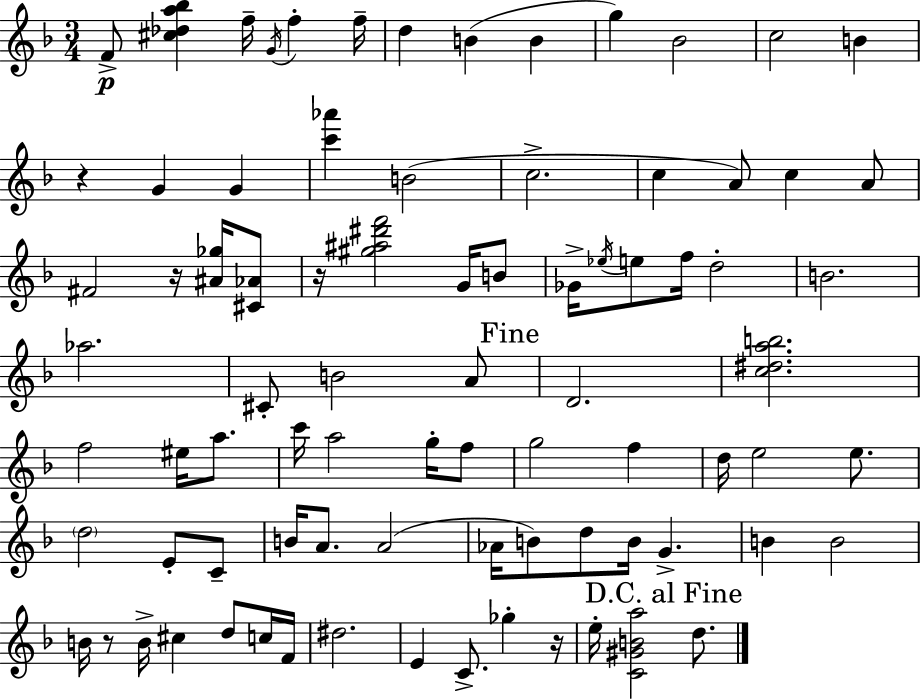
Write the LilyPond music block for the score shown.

{
  \clef treble
  \numericTimeSignature
  \time 3/4
  \key f \major
  f'8->\p <cis'' des'' a'' bes''>4 f''16-- \acciaccatura { g'16 } f''4-. f''16-- | d''4 b'4( b'4 | g''4) bes'2 | c''2 b'4 | \break r4 g'4 g'4 | <c''' aes'''>4 b'2( | c''2.-> | c''4 a'8) c''4 a'8 | \break fis'2 r16 <ais' ges''>16 <cis' aes'>8 | r16 <gis'' ais'' dis''' f'''>2 g'16 b'8 | ges'16-> \acciaccatura { ees''16 } e''8 f''16 d''2-. | b'2. | \break aes''2. | cis'8-. b'2 a'8 | \once \override Score.RehearsalMark.break-visibility = #begin-of-line-invisible \once \override Score.RehearsalMark.self-alignment-X = #RIGHT \mark "Fine" d'2. | <c'' dis'' a'' b''>2. | \break f''2 eis''16 a''8. | c'''16 a''2 g''16-. f''8 | g''2 f''4 | d''16 e''2 e''8. | \break \parenthesize d''2 e'8-. c'8-- | b'16 a'8. a'2( | aes'16 b'8) d''8 b'16 g'4.-> | b'4 b'2 | \break b'16 r8 b'16-> cis''4 d''8 c''16 f'16 | dis''2. | e'4 c'8.-> ges''4-. r16 | e''16-. <c' gis' b' a''>2 d''8. | \break \once \override Score.RehearsalMark.break-visibility = #begin-of-line-invisible \once \override Score.RehearsalMark.self-alignment-X = #RIGHT \mark "D.C. al Fine" \bar "|."
}